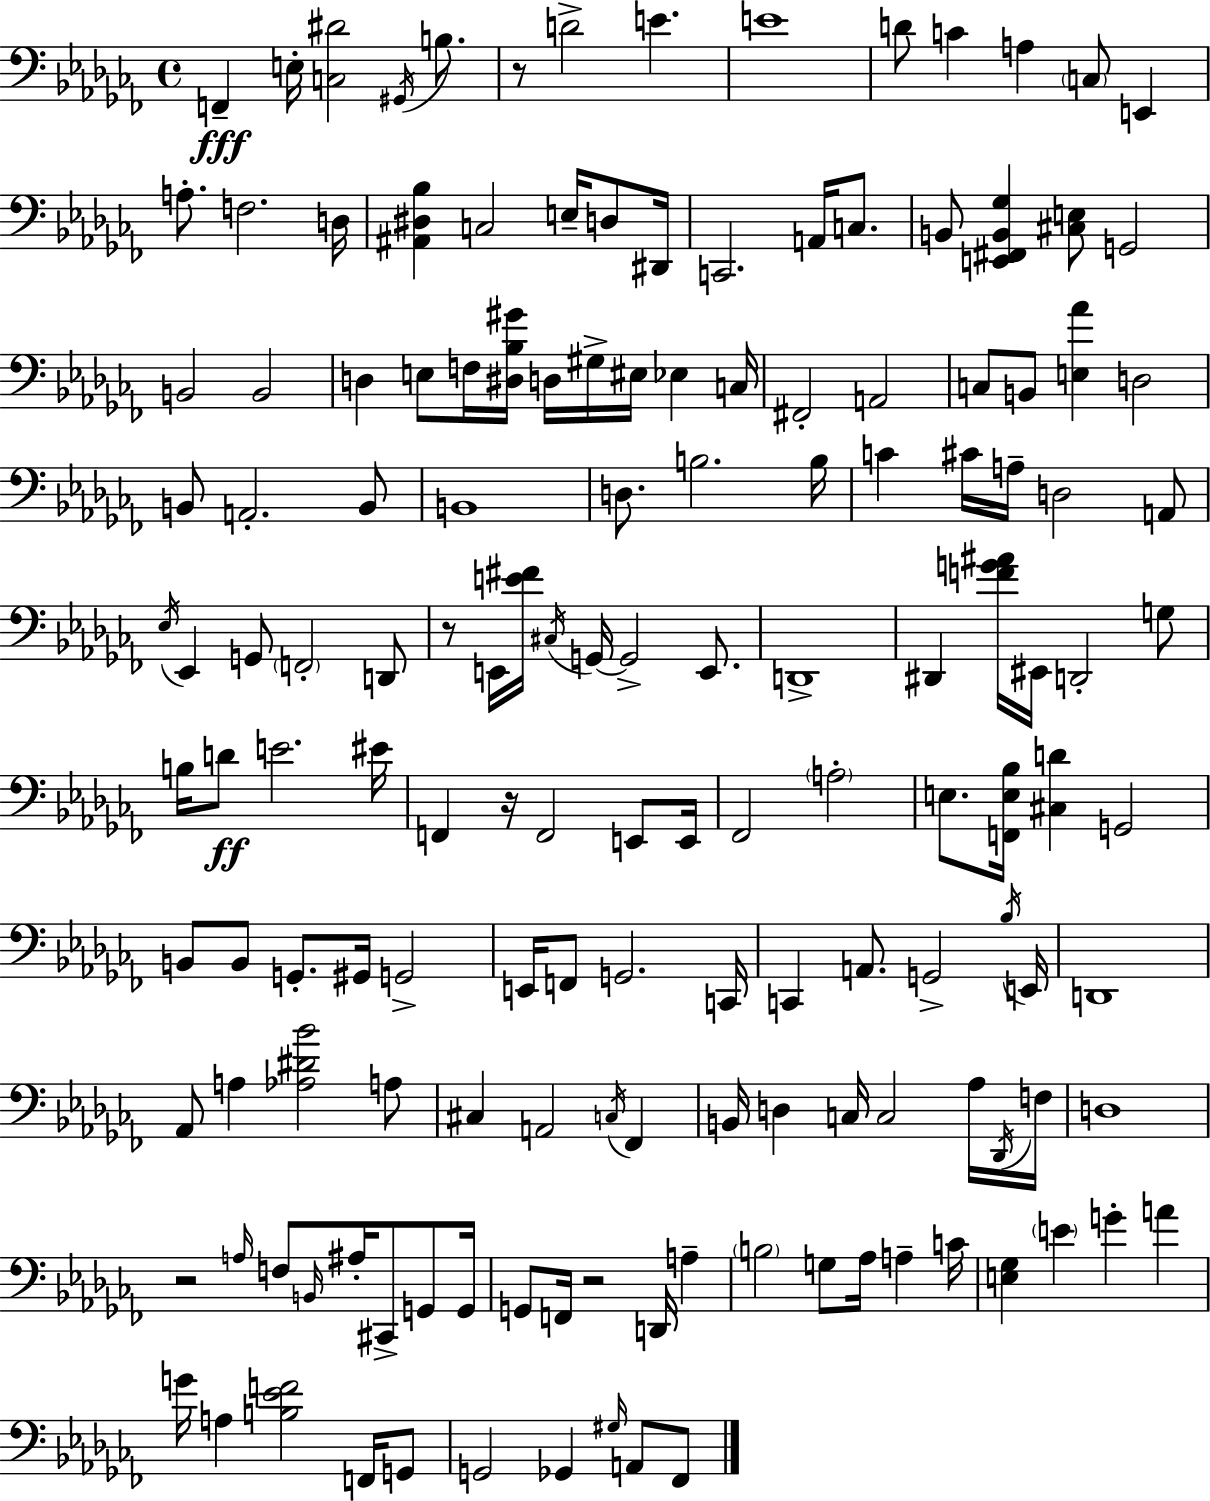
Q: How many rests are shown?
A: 5